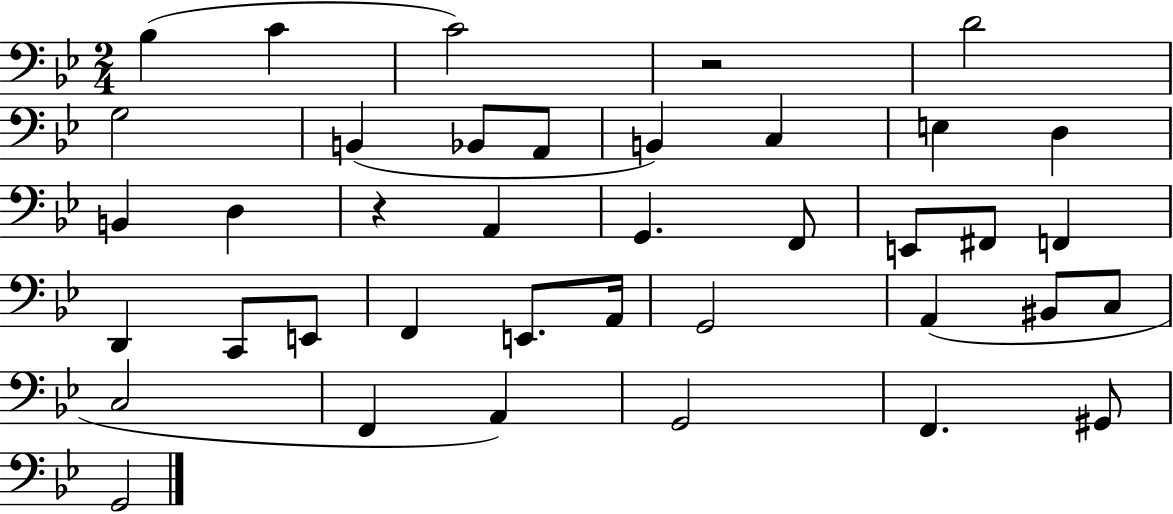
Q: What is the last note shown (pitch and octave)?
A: G2